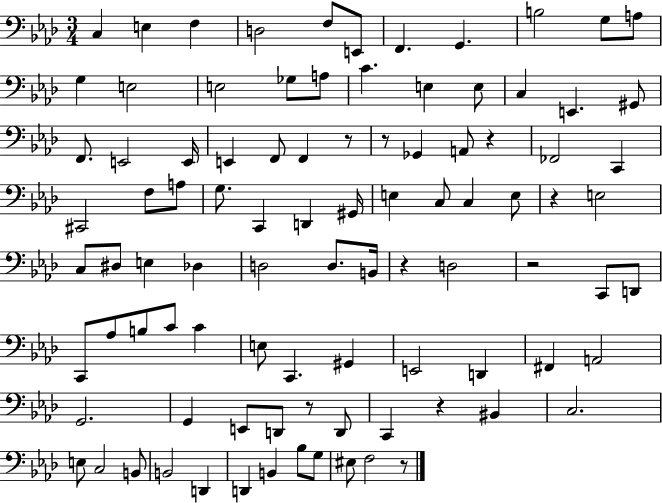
{
  \clef bass
  \numericTimeSignature
  \time 3/4
  \key aes \major
  c4 e4 f4 | d2 f8 e,8 | f,4. g,4. | b2 g8 a8 | \break g4 e2 | e2 ges8 a8 | c'4. e4 e8 | c4 e,4. gis,8 | \break f,8. e,2 e,16 | e,4 f,8 f,4 r8 | r8 ges,4 a,8 r4 | fes,2 c,4 | \break cis,2 f8 a8 | g8. c,4 d,4 gis,16 | e4 c8 c4 e8 | r4 e2 | \break c8 dis8 e4 des4 | d2 d8. b,16 | r4 d2 | r2 c,8 d,8 | \break c,8 aes8 b8 c'8 c'4 | e8 c,4. gis,4 | e,2 d,4 | fis,4 a,2 | \break g,2. | g,4 e,8 d,8 r8 d,8 | c,4 r4 bis,4 | c2. | \break e8 c2 b,8 | b,2 d,4 | d,4 b,4 bes8 g8 | eis8 f2 r8 | \break \bar "|."
}